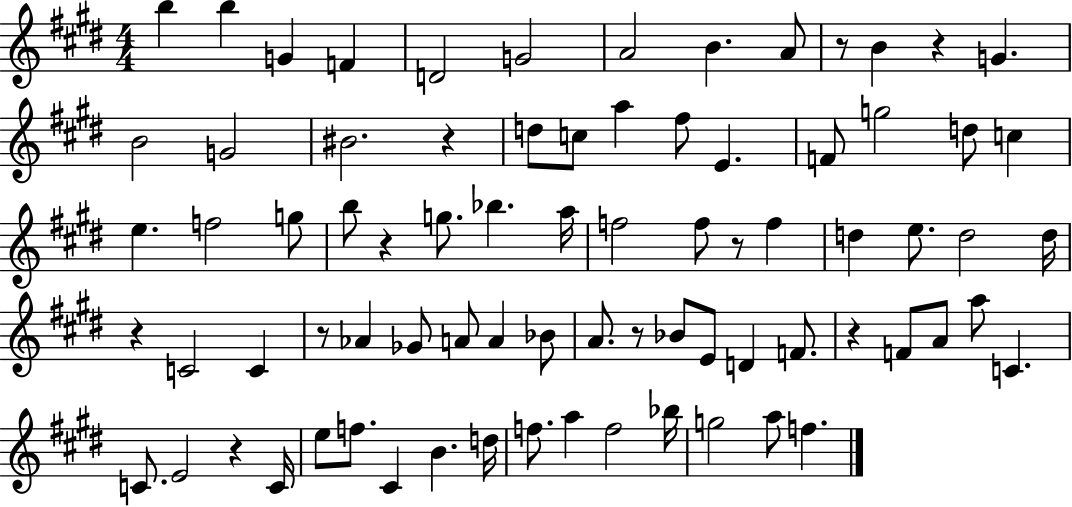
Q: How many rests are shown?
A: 10